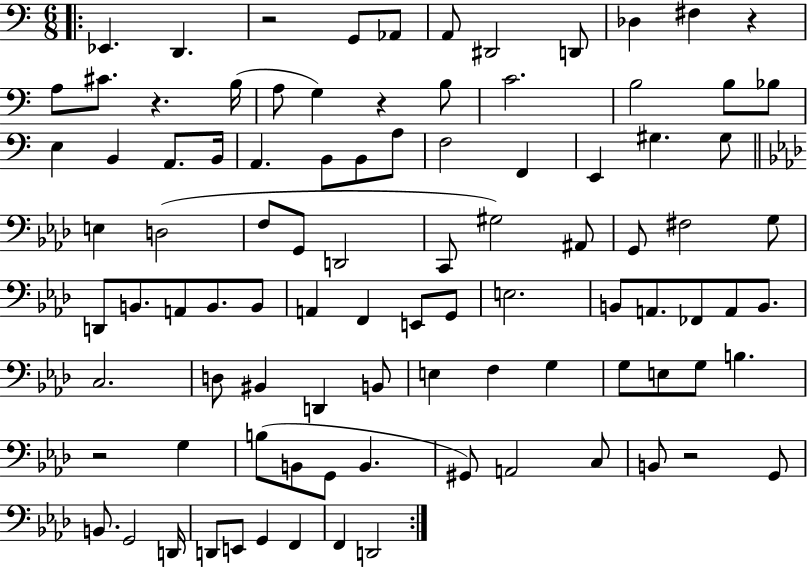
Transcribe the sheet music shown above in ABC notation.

X:1
T:
M:6/8
L:1/8
K:C clef=bass
|: _E,,3 D,,3 | z4 G,, _A,, | A,, ^D,,4 =D,, | _D,2 ^F,2 z2 |
A, ^C3/2 z3 (B,/2 | A, G,2) z2 B, | C6 | B,4 B, _B, |
E,2 B,,2 A,,3/2 B,,/2 | A,,3 B,, B,, A, | F,4 F,,2 | E,,2 ^G,3 ^G, ||
K:Ab clef=bass
=E,2 (=D,4 | F, G,, =D,,4 | C,, ^G,4) ^A,, | G,, ^F,4 G, |
=D,, =B,,3/2 =A,, =B,,3/2 =B,, | =A,,2 F,,2 =E,, G,, | =E,6 | =B,, =A,,3/2 _F,, =A,, =B,,3/2 |
C,6 | =D, ^B,,2 =D,,2 =B,, | =E,2 F,2 G,2 | G, =E, G, =B,3 |
z4 G,2 | (=B, =B,, G,, =B,,3 | ^G,,) =A,,4 C, | =B,, z4 G,, |
=B,,3/2 G,,4 =D,,/2 | =D,, =E,, G,,2 F,,2 | F,,2 =D,,4 :|